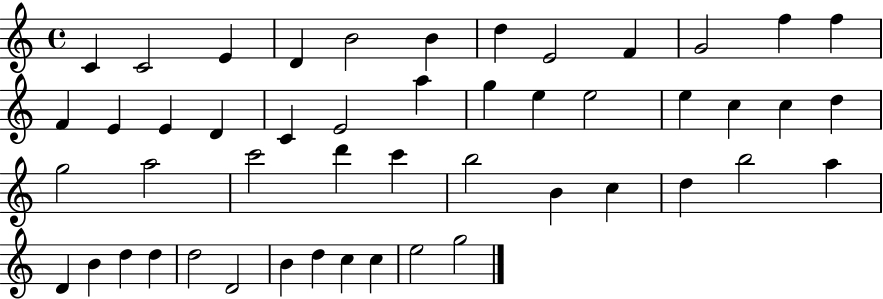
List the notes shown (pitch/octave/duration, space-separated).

C4/q C4/h E4/q D4/q B4/h B4/q D5/q E4/h F4/q G4/h F5/q F5/q F4/q E4/q E4/q D4/q C4/q E4/h A5/q G5/q E5/q E5/h E5/q C5/q C5/q D5/q G5/h A5/h C6/h D6/q C6/q B5/h B4/q C5/q D5/q B5/h A5/q D4/q B4/q D5/q D5/q D5/h D4/h B4/q D5/q C5/q C5/q E5/h G5/h